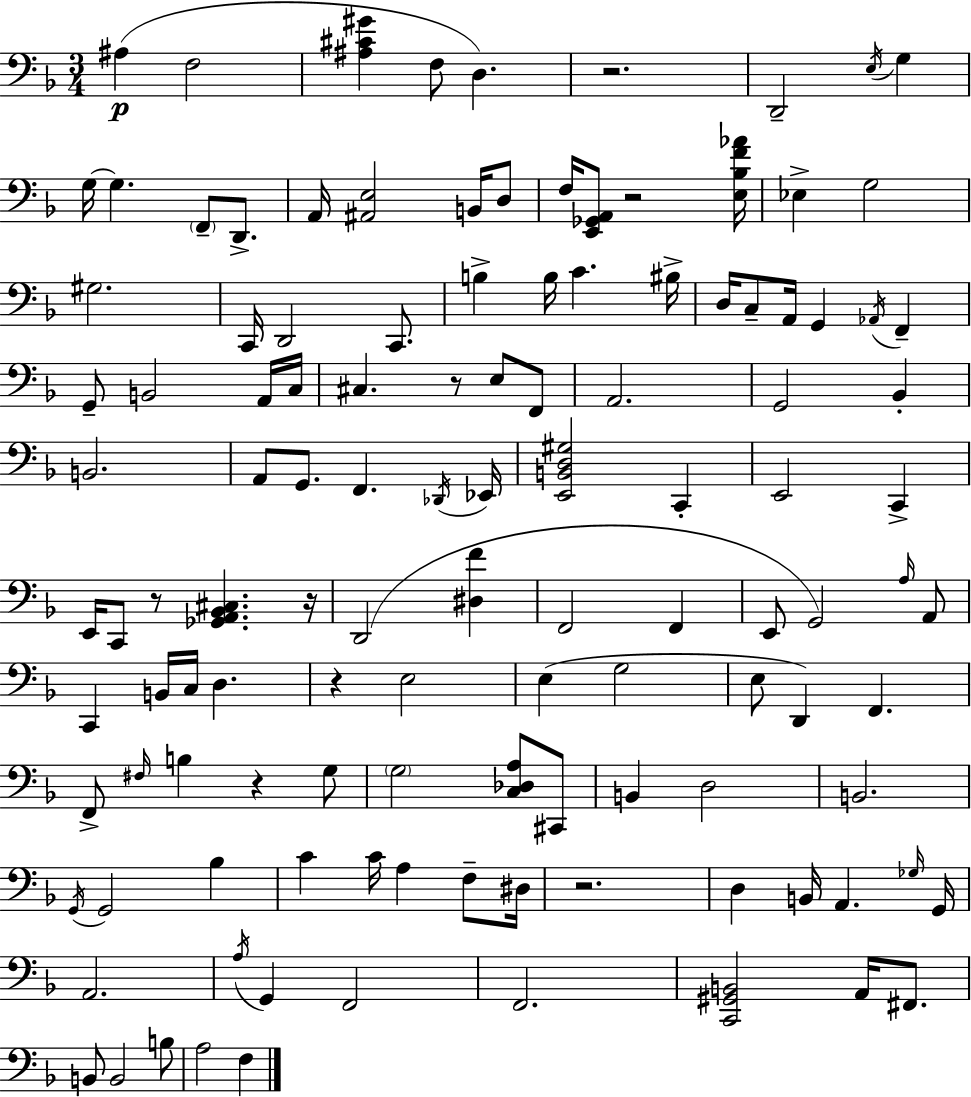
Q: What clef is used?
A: bass